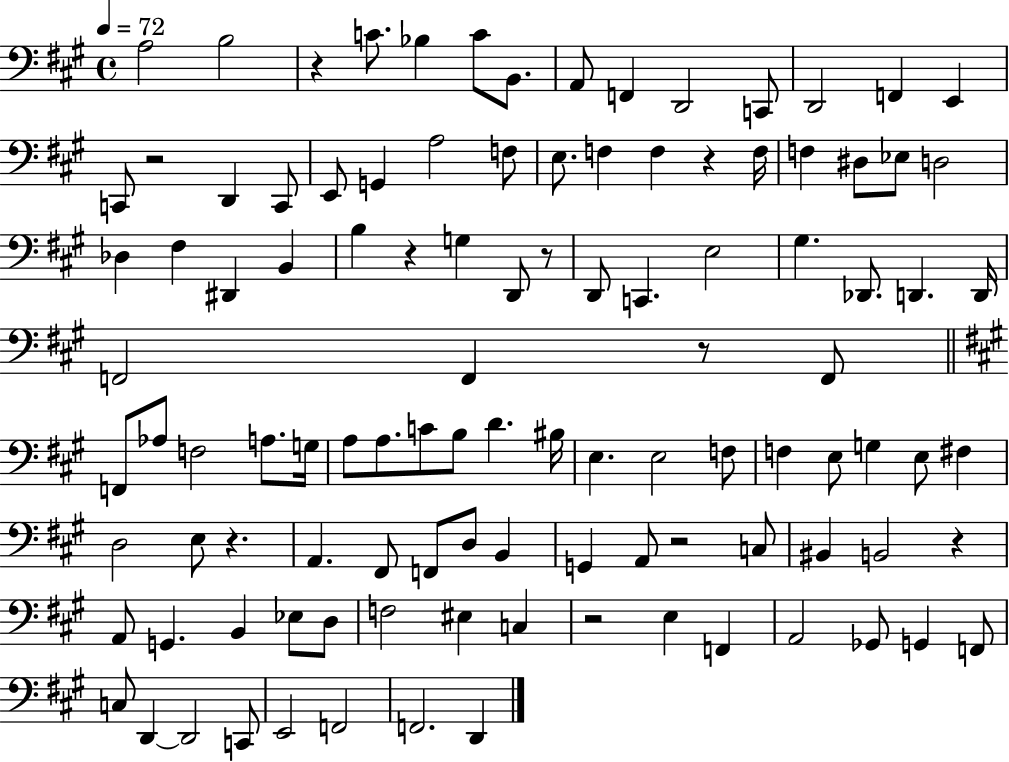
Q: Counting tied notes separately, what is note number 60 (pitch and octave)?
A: F3